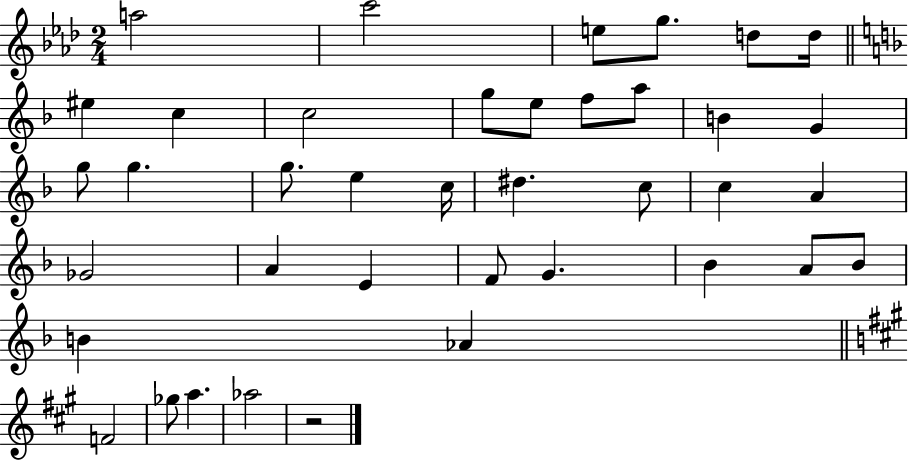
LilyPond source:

{
  \clef treble
  \numericTimeSignature
  \time 2/4
  \key aes \major
  a''2 | c'''2 | e''8 g''8. d''8 d''16 | \bar "||" \break \key d \minor eis''4 c''4 | c''2 | g''8 e''8 f''8 a''8 | b'4 g'4 | \break g''8 g''4. | g''8. e''4 c''16 | dis''4. c''8 | c''4 a'4 | \break ges'2 | a'4 e'4 | f'8 g'4. | bes'4 a'8 bes'8 | \break b'4 aes'4 | \bar "||" \break \key a \major f'2 | ges''8 a''4. | aes''2 | r2 | \break \bar "|."
}